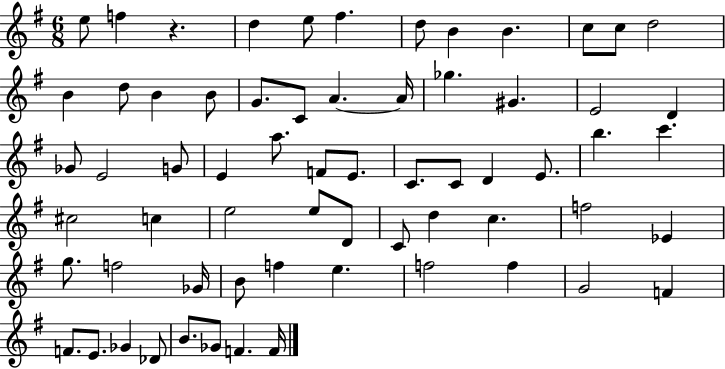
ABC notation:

X:1
T:
M:6/8
L:1/8
K:G
e =f2 z3 | d2 e f3 | d B2 B3 | c c d4 |
B2 d B2 B | G3/2 C A3- A/2 | _g3 ^G3 | E4 D2 |
_G E4 =G | E2 a3/2 =F E3/2 | C3/2 C D2 E3/2 | b3 c'3 |
^c4 =c2 | e4 e D | C d2 c3 | =f4 _E2 |
g3/2 =f4 _G/2 | B =f2 e3 | =f4 =f2 | G4 =F2 |
=F3/2 E3/2 _G2 _D | B3/2 _G =F3 =F/2 |]